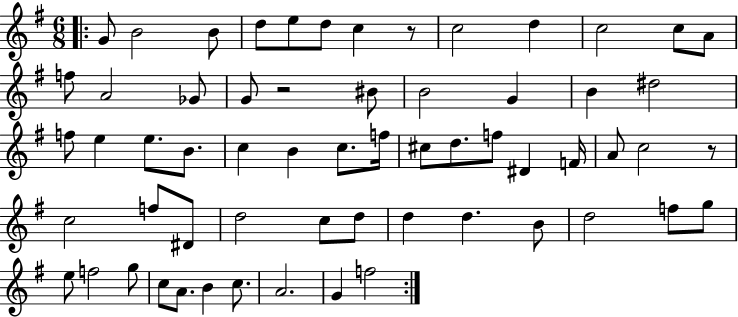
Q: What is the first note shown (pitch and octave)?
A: G4